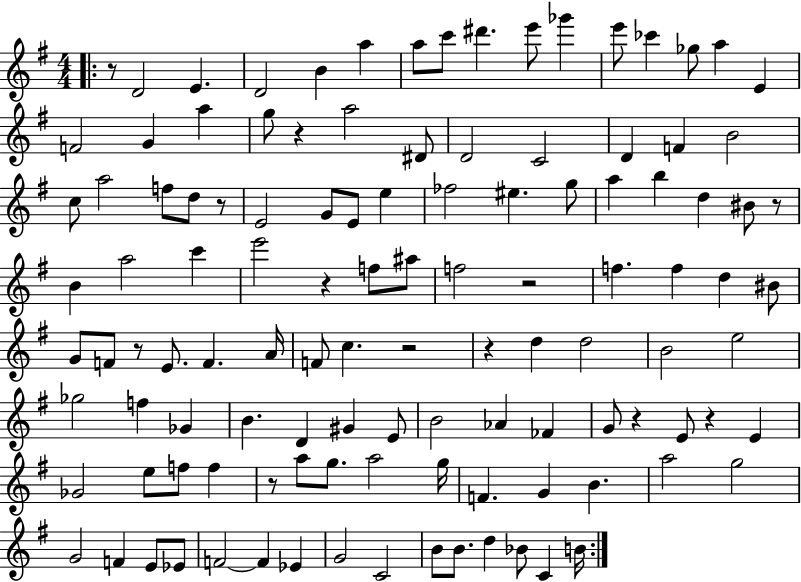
X:1
T:
M:4/4
L:1/8
K:G
|: z D4 E3 | D4 B2 a2 | a c' ^d'3 e' _g'2 | e' _c'2 _g a2 E2 |
=F4 G2 a2 | g z2 a4 ^D | D4 C4 | D2 =F2 B4 |
c a4 =f d z | E4 G E e2 | _f4 ^e3 g | a2 b2 d2 ^B z |
B2 a4 c'2 | e'4 z2 =f ^a | =f4 z4 | =f3 =f2 d2 ^B |
G =F z E3/2 =F3 A/2 | =F c3 z4 | z2 d2 d4 | B4 e4 |
_g4 =f2 _G2 | B3 D2 ^G2 E | B4 _A2 _F2 | G z2 E z2 E2 |
_G4 e =f =f2 | z a g3/2 a4 g/2 | =F3 G2 B3 | a4 g4 |
G4 =F2 E _E | =F4- =F2 _E2 | G4 C4 | B B3/2 d2 _B C2 =B/2 :|